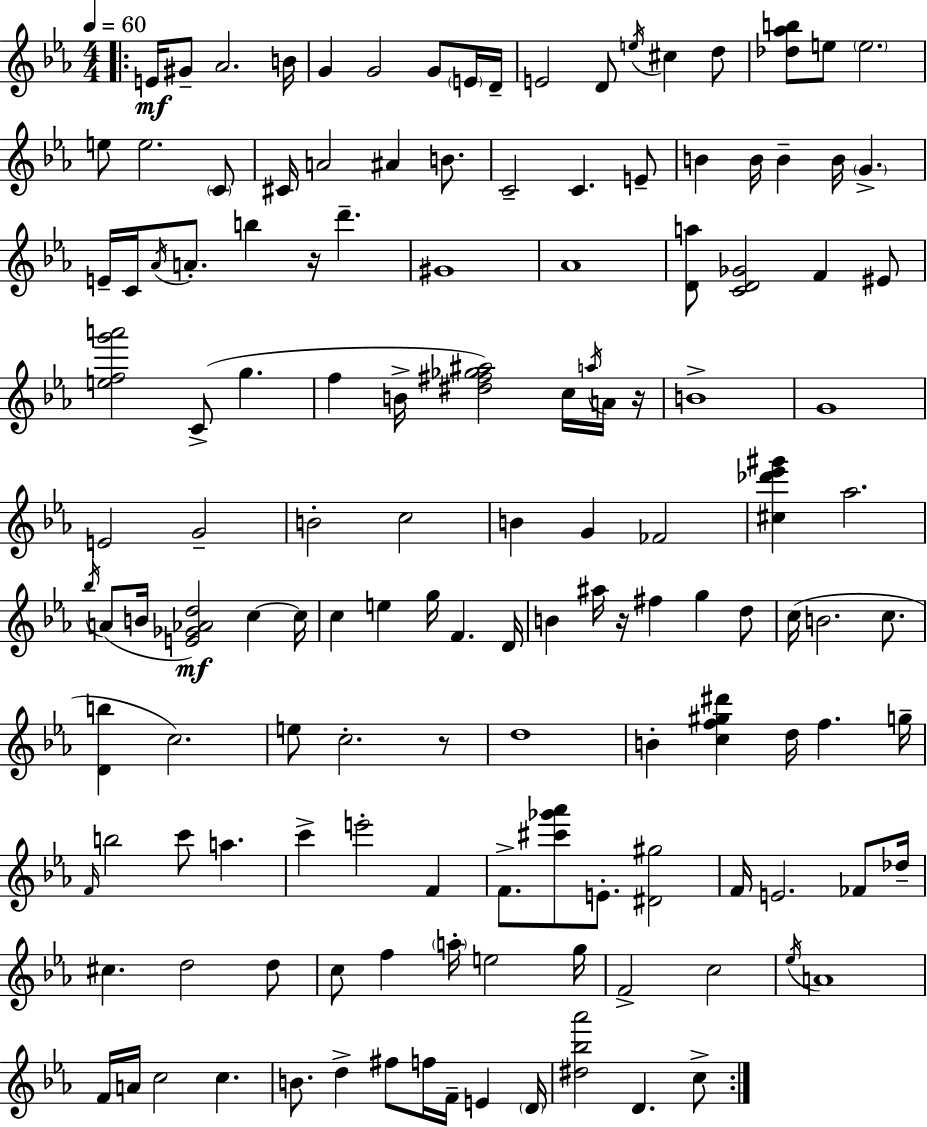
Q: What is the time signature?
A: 4/4